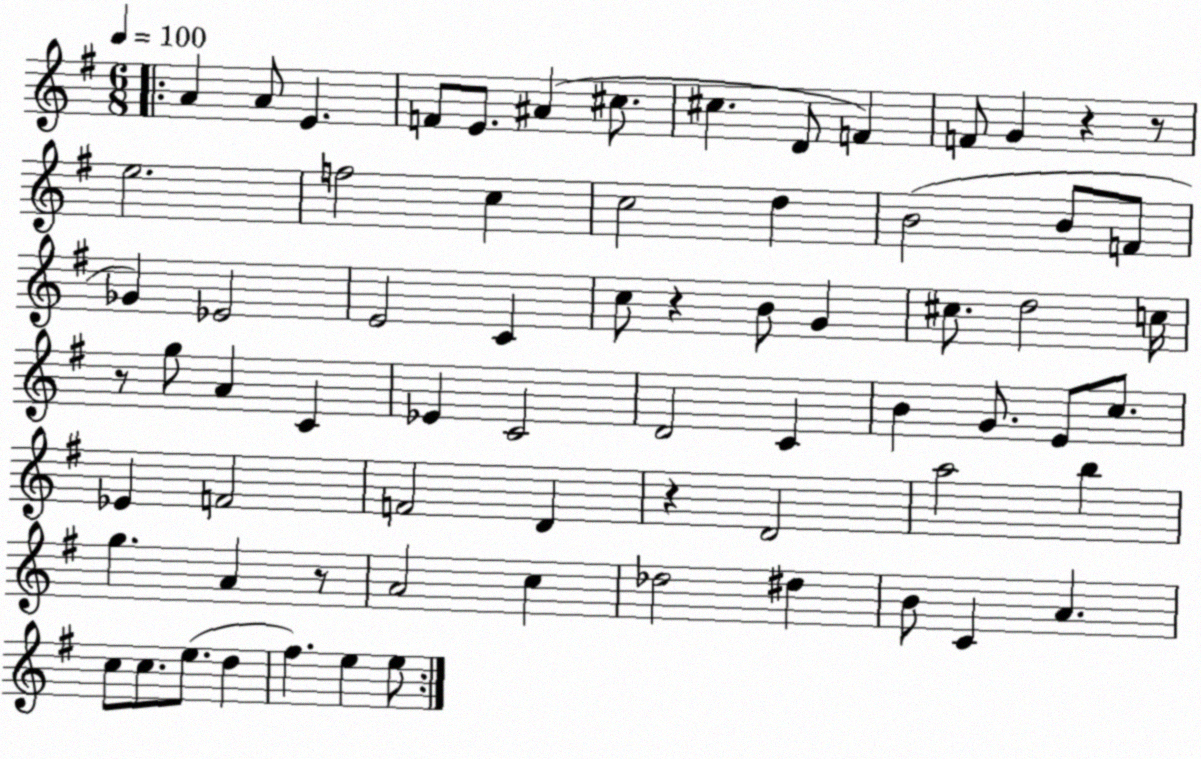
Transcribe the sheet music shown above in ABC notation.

X:1
T:
M:6/8
L:1/8
Q:1/4=100
K:G
|: A2 A E3 | =F E3/2 (^A2 ^c3/2 | ^c3 D =F2) | =F G2 z2 z |
e6 | =f4 c2 | c4 d2 | (B4 B =F |
_G2) _E4 | E4 C2 | c z2 B G2 | ^c3/2 d4 =c/2 |
z g A2 C2 | _E2 C4 | D4 C2 | B2 G3/2 E c3/2 |
_E2 =F4 | =F4 D2 | z2 D4 | a4 b2 |
g3 A2 z | A4 c2 | _d4 ^d2 | B C2 A3 |
c c3/2 (e3/2 d2 | f3) e2 e :|